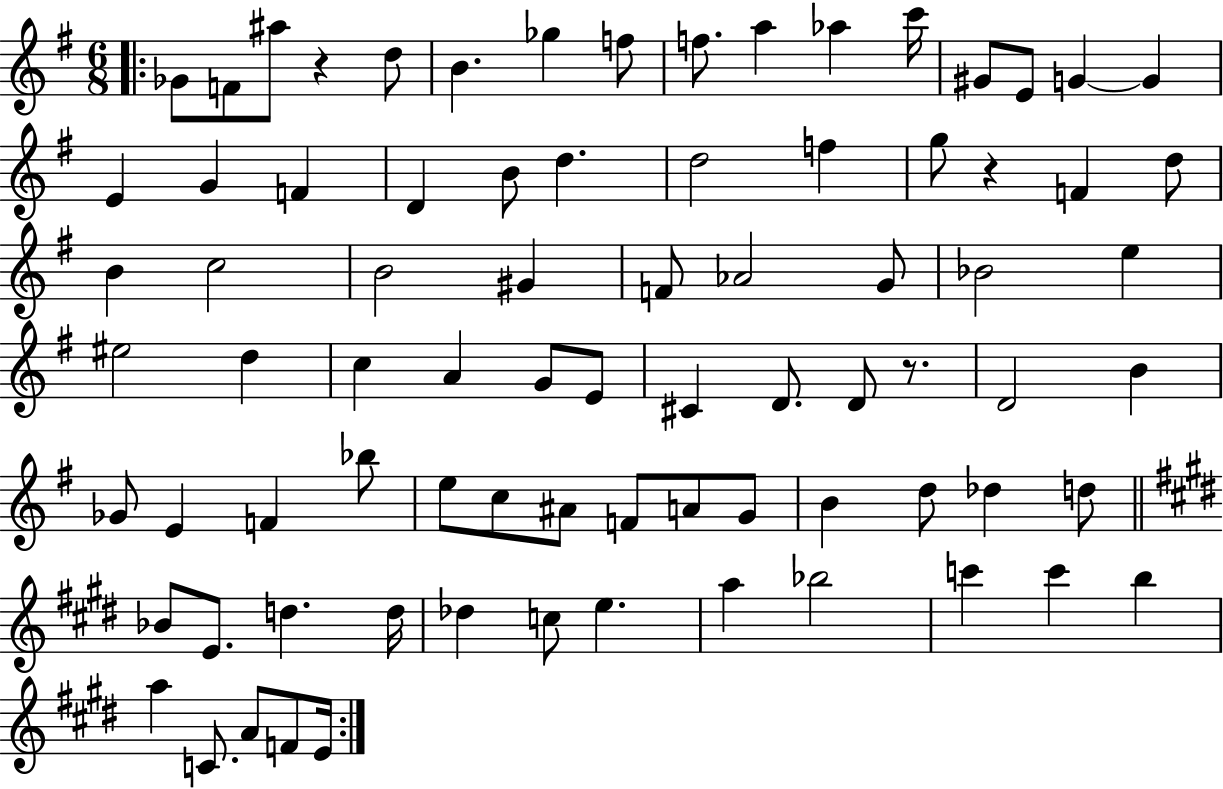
{
  \clef treble
  \numericTimeSignature
  \time 6/8
  \key g \major
  \repeat volta 2 { \bar ".|:" ges'8 f'8 ais''8 r4 d''8 | b'4. ges''4 f''8 | f''8. a''4 aes''4 c'''16 | gis'8 e'8 g'4~ g'4 | \break e'4 g'4 f'4 | d'4 b'8 d''4. | d''2 f''4 | g''8 r4 f'4 d''8 | \break b'4 c''2 | b'2 gis'4 | f'8 aes'2 g'8 | bes'2 e''4 | \break eis''2 d''4 | c''4 a'4 g'8 e'8 | cis'4 d'8. d'8 r8. | d'2 b'4 | \break ges'8 e'4 f'4 bes''8 | e''8 c''8 ais'8 f'8 a'8 g'8 | b'4 d''8 des''4 d''8 | \bar "||" \break \key e \major bes'8 e'8. d''4. d''16 | des''4 c''8 e''4. | a''4 bes''2 | c'''4 c'''4 b''4 | \break a''4 c'8. a'8 f'8 e'16 | }
}